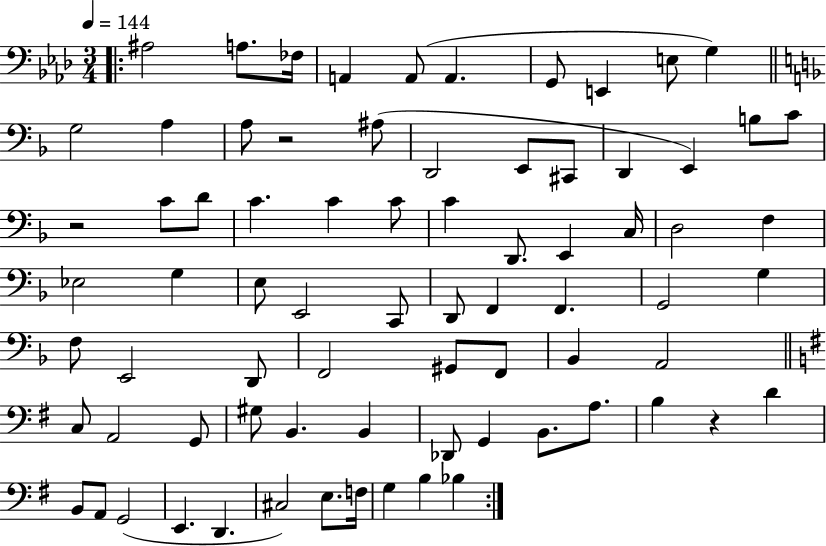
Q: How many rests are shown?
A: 3